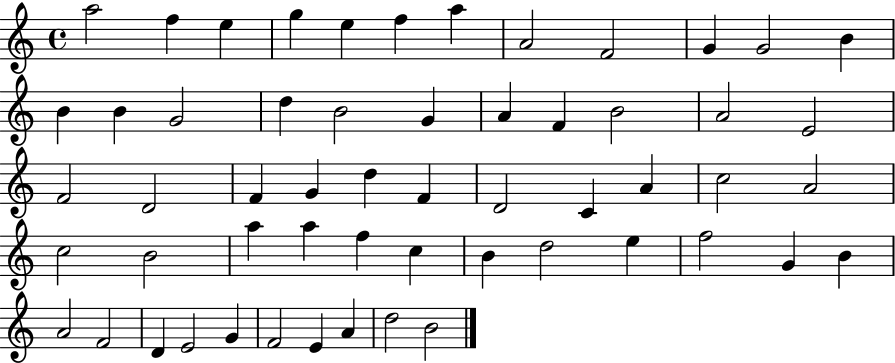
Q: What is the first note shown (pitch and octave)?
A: A5